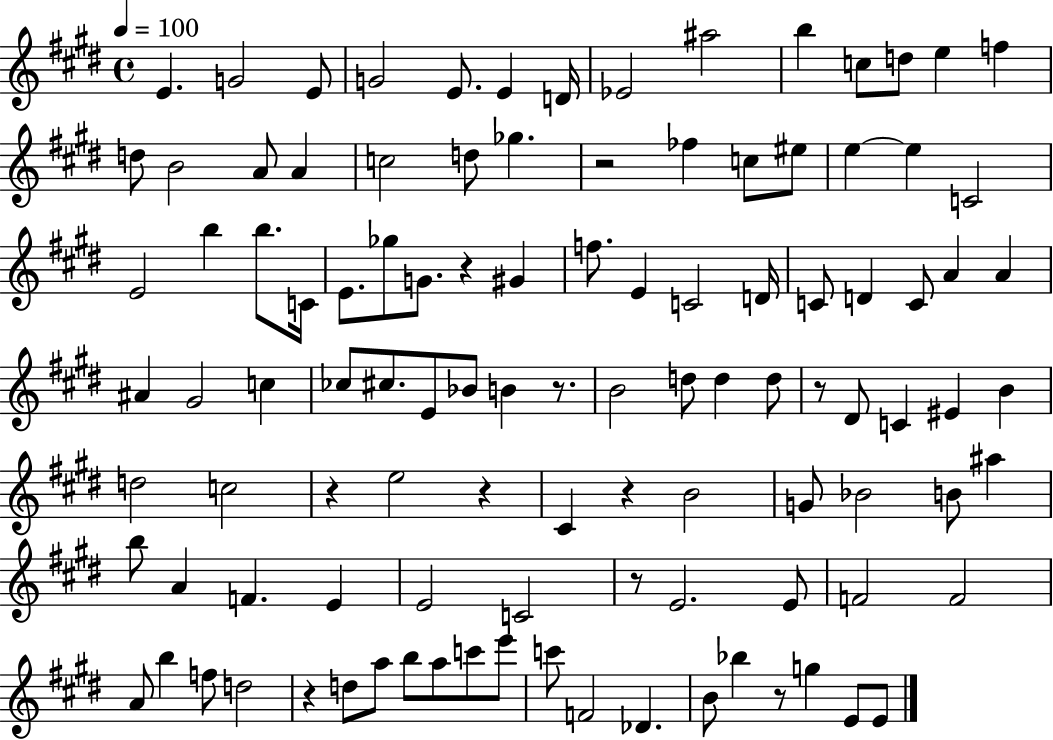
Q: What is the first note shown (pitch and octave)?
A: E4